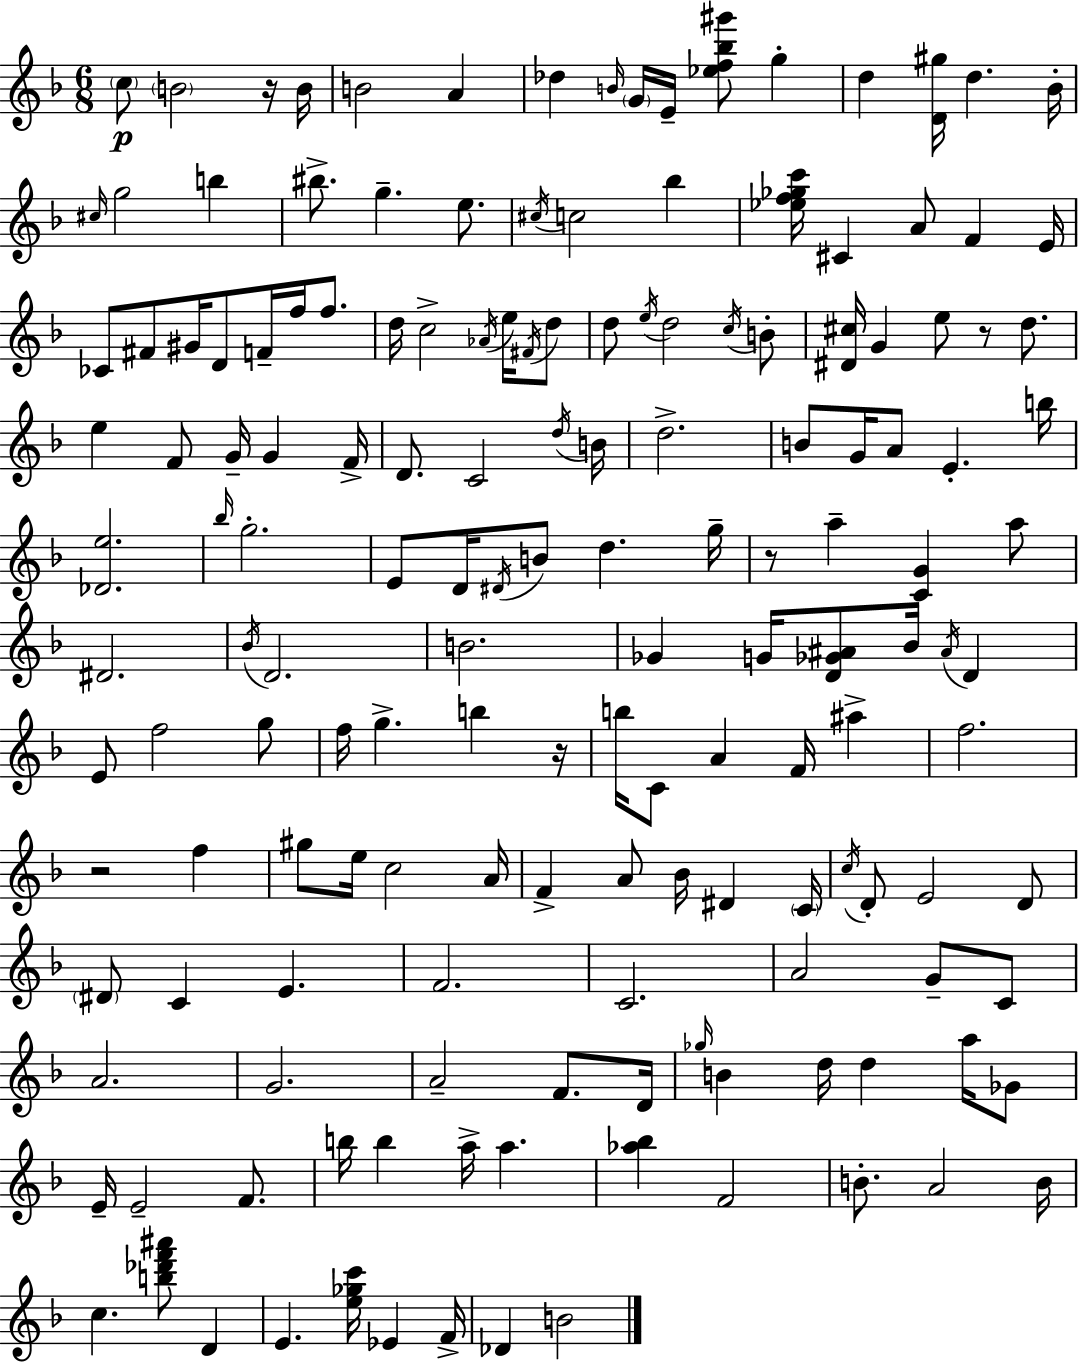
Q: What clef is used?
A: treble